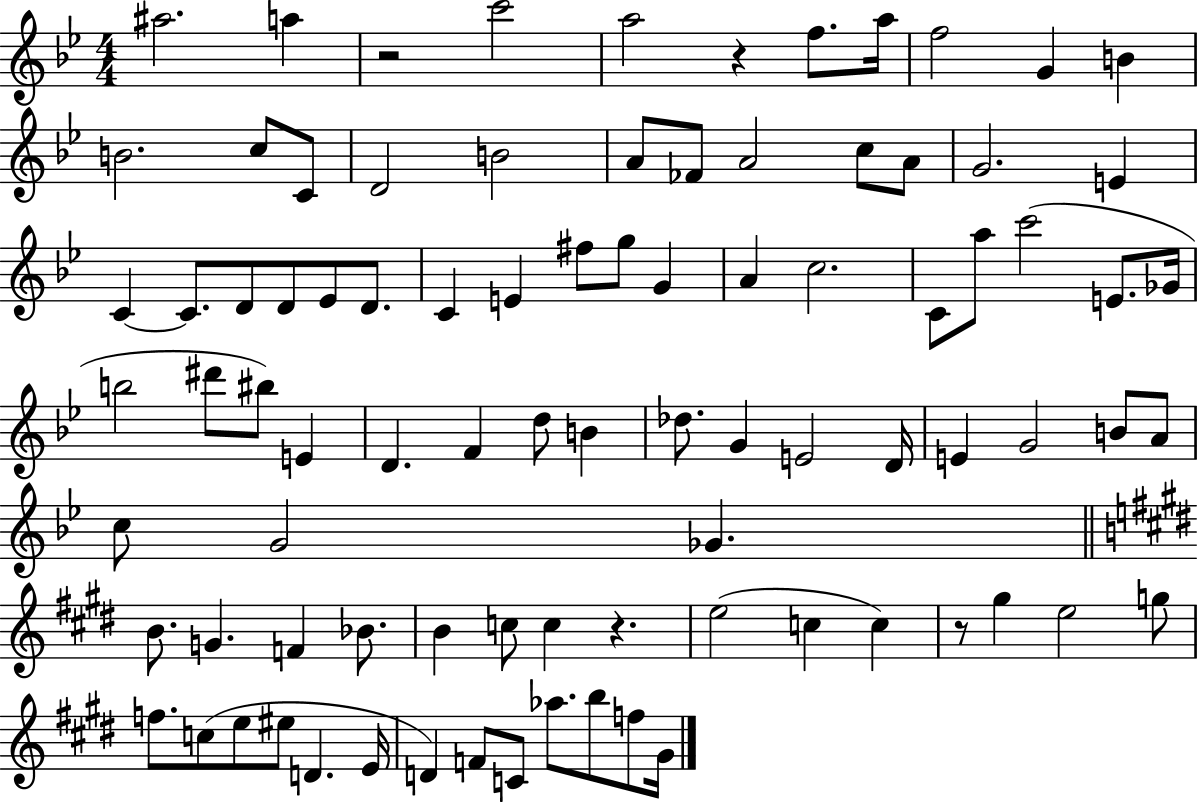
{
  \clef treble
  \numericTimeSignature
  \time 4/4
  \key bes \major
  ais''2. a''4 | r2 c'''2 | a''2 r4 f''8. a''16 | f''2 g'4 b'4 | \break b'2. c''8 c'8 | d'2 b'2 | a'8 fes'8 a'2 c''8 a'8 | g'2. e'4 | \break c'4~ c'8. d'8 d'8 ees'8 d'8. | c'4 e'4 fis''8 g''8 g'4 | a'4 c''2. | c'8 a''8 c'''2( e'8. ges'16 | \break b''2 dis'''8 bis''8) e'4 | d'4. f'4 d''8 b'4 | des''8. g'4 e'2 d'16 | e'4 g'2 b'8 a'8 | \break c''8 g'2 ges'4. | \bar "||" \break \key e \major b'8. g'4. f'4 bes'8. | b'4 c''8 c''4 r4. | e''2( c''4 c''4) | r8 gis''4 e''2 g''8 | \break f''8. c''8( e''8 eis''8 d'4. e'16 | d'4) f'8 c'8 aes''8. b''8 f''8 gis'16 | \bar "|."
}